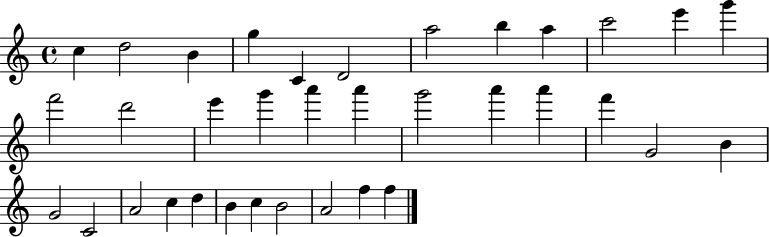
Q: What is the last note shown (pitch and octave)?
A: F5